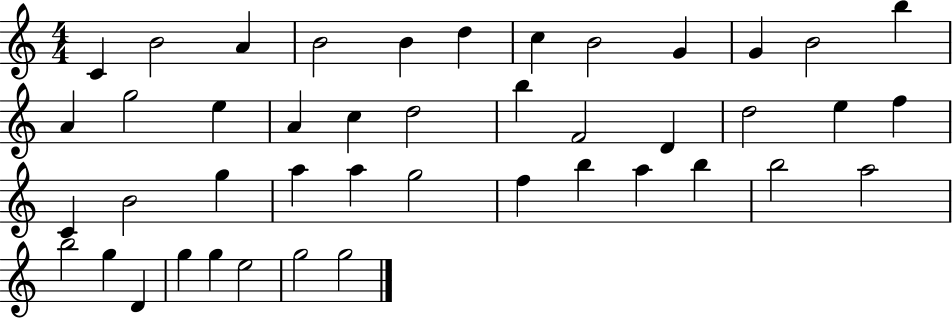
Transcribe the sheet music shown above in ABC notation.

X:1
T:
M:4/4
L:1/8
K:C
C2 B4 A2 | B4 B2 d2 | c2 B4 G2 | G2 B4 b2 |
A2 g4 e2 | A2 c2 d4 | b2 F4 D2 | d4 e2 f2 |
C2 B4 g2 | a2 a2 g4 | f2 b2 a2 b2 | b4 a4 |
b4 g2 D2 | g2 g2 e4 | g4 g4 |]